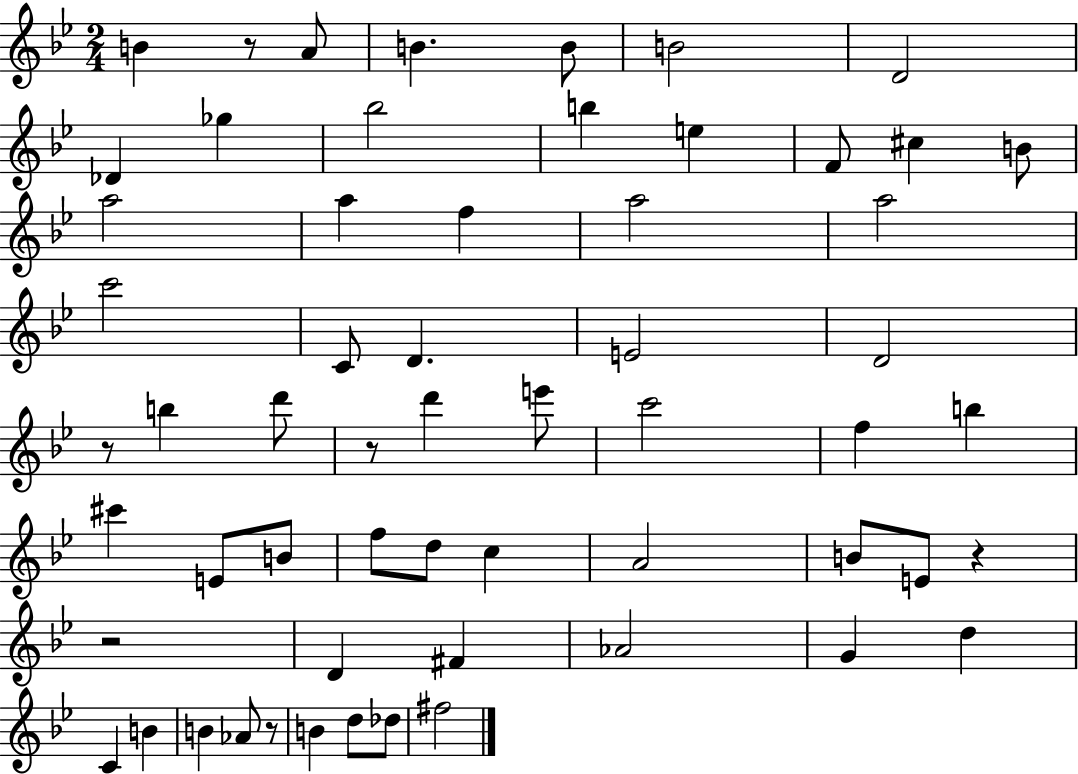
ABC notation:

X:1
T:
M:2/4
L:1/8
K:Bb
=B2 z A | =B3 =B | =B4 | D4 |
_D2 _g2 | b4 | =b2 =e2 | F ^c2 =B |
a4 | a2 f2 | a4 | a4 |
c'4 | C D3 | =E4 | D4 |
z =b2 d' | z d'2 =e' | c'4 | f2 =b2 |
^c'2 =E =B | f d c2 | A4 | =B =E z2 |
z4 | D2 ^F2 | _A4 | G2 d2 |
C2 =B2 | =B2 _A z | =B2 d _d | ^f4 |]